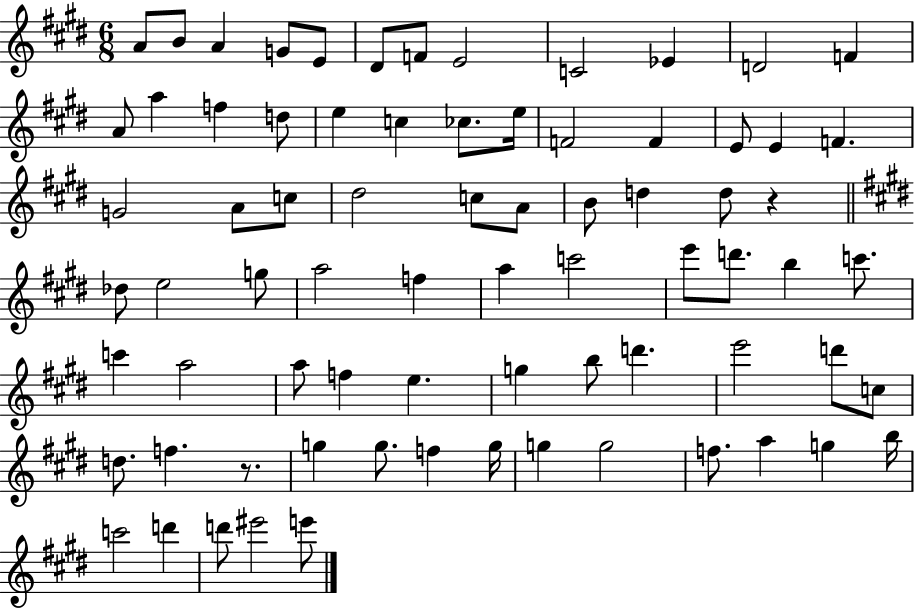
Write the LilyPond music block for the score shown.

{
  \clef treble
  \numericTimeSignature
  \time 6/8
  \key e \major
  a'8 b'8 a'4 g'8 e'8 | dis'8 f'8 e'2 | c'2 ees'4 | d'2 f'4 | \break a'8 a''4 f''4 d''8 | e''4 c''4 ces''8. e''16 | f'2 f'4 | e'8 e'4 f'4. | \break g'2 a'8 c''8 | dis''2 c''8 a'8 | b'8 d''4 d''8 r4 | \bar "||" \break \key e \major des''8 e''2 g''8 | a''2 f''4 | a''4 c'''2 | e'''8 d'''8. b''4 c'''8. | \break c'''4 a''2 | a''8 f''4 e''4. | g''4 b''8 d'''4. | e'''2 d'''8 c''8 | \break d''8. f''4. r8. | g''4 g''8. f''4 g''16 | g''4 g''2 | f''8. a''4 g''4 b''16 | \break c'''2 d'''4 | d'''8 eis'''2 e'''8 | \bar "|."
}